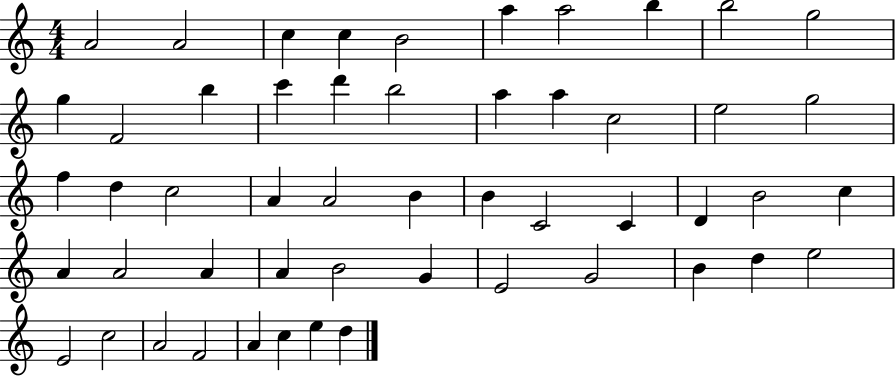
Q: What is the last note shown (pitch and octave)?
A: D5